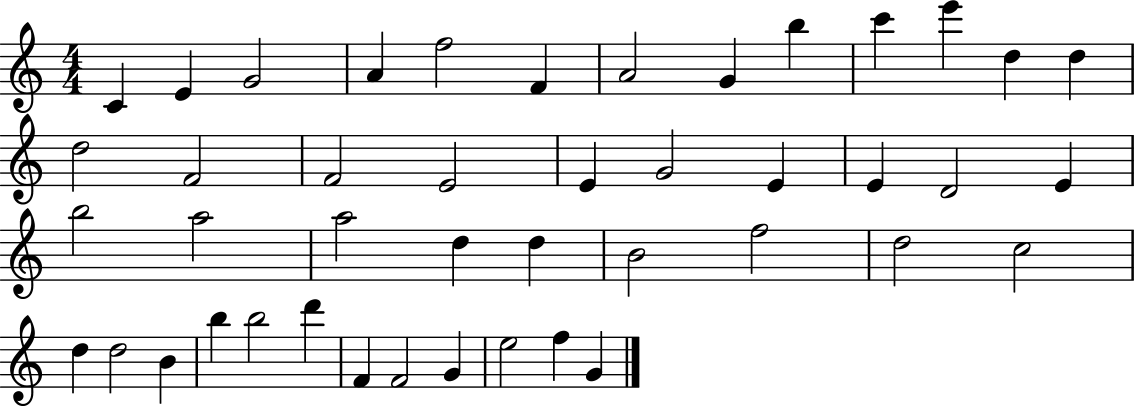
X:1
T:
M:4/4
L:1/8
K:C
C2 E2 G4 | A2 f4 F2 | A4 G2 b2 | c'2 e'2 d2 d2 |
d4 F4 | F4 E4 | E2 G4 E2 | E2 D4 E2 |
b4 a4 | a4 d2 d2 | B4 f4 | d4 c4 |
d2 d4 B2 | b2 b4 d'2 | F2 F4 G2 | e4 f2 G2 |]